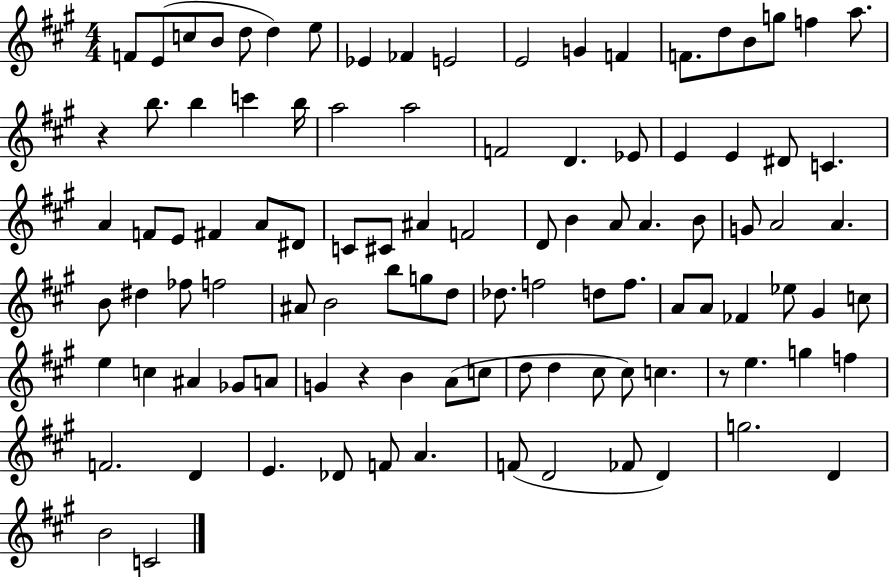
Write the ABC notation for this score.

X:1
T:
M:4/4
L:1/8
K:A
=F (E =c B d d2) e | _E2 _F2 =E4 | E4 =G2 =F2 | =F3/2 d B =g =f2 a3/2 |
z2 b3/2 b2 =c'2 b/2 | a4 a4 | =F4 D3 _E | E2 E2 ^D =C3 |
A2 =F E ^F2 A ^D | =C ^C ^A2 =F4 | D B2 A A3 B | =G A4 A3 |
B ^d2 _f =f4 | ^A B4 b =g d | _d3/2 =f4 =d =f3/2 | A A _F2 _e G2 =c |
e2 =c2 ^A2 _G =A | =G2 z2 B2 (A =c | d d2 c c) =c3 | z e3 =g2 =f2 |
=F6 D2 | E3 _D =F A3 | (=F D4 _F D2) | =g6 D2 |
B4 =C4 |]